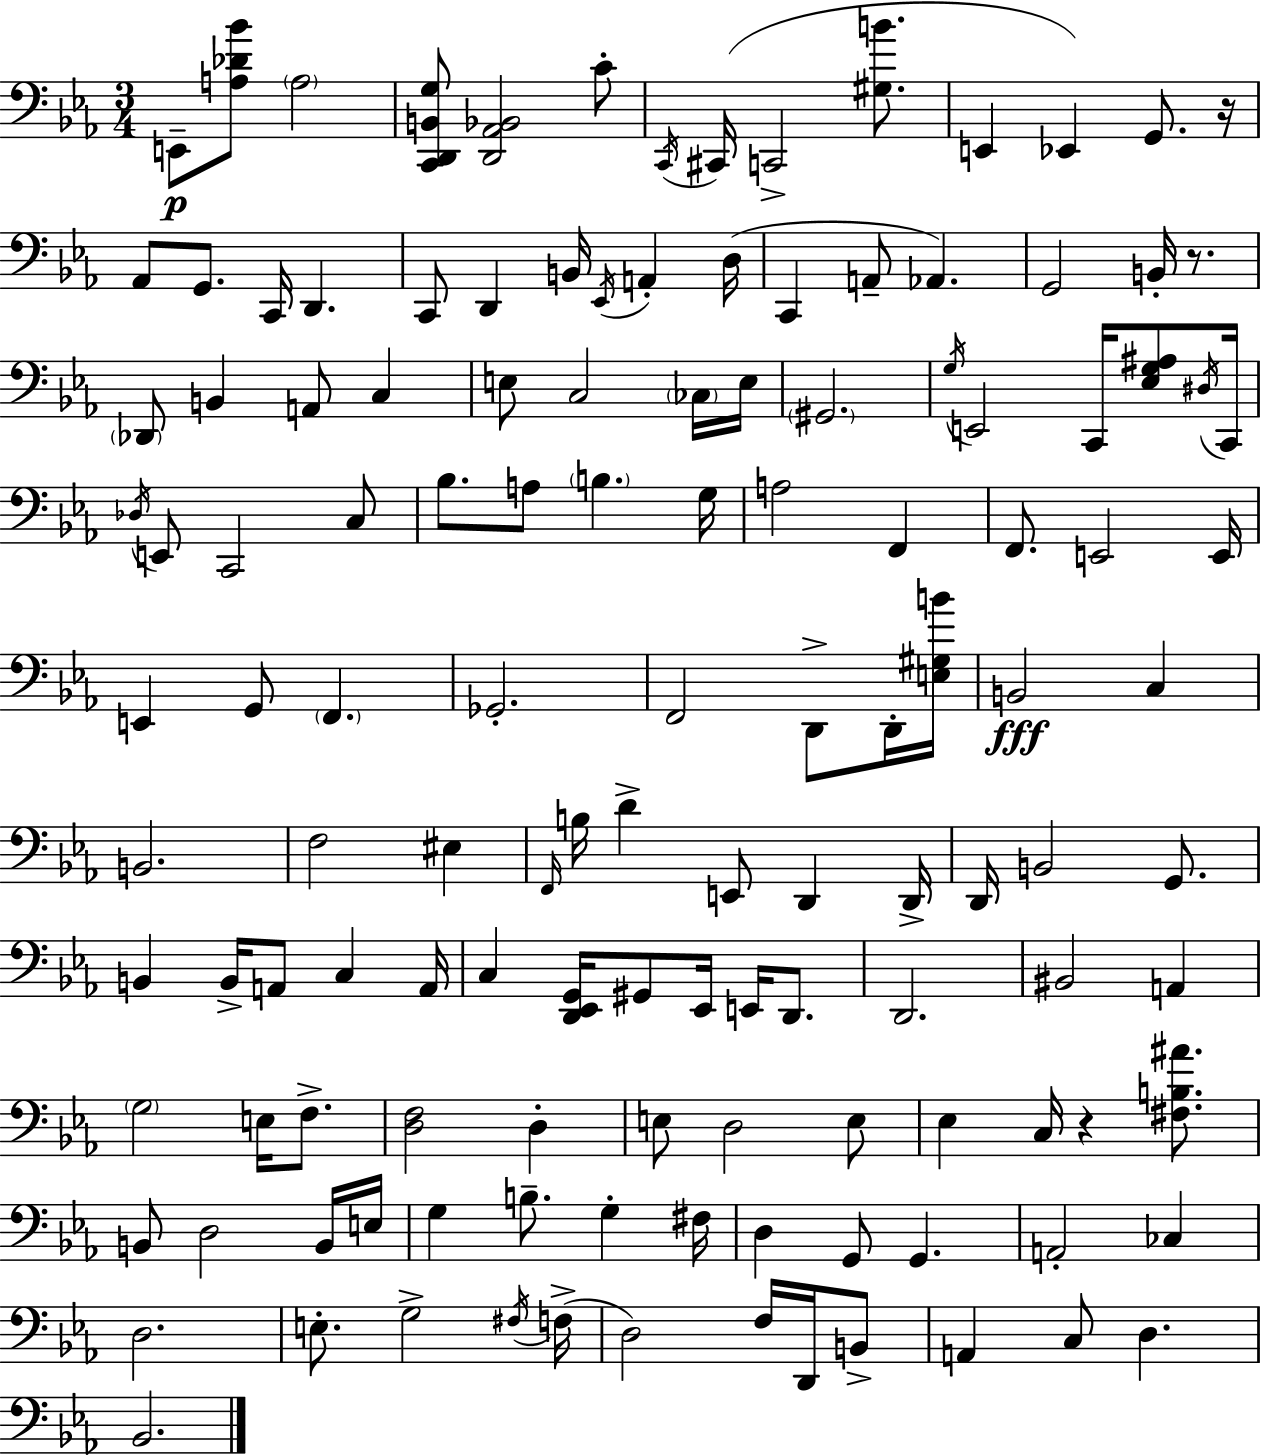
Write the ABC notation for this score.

X:1
T:
M:3/4
L:1/8
K:Cm clef=bass
!p!!tenuto!=E,, [=A,_DB] =A,4 | [C,,D,,=B,,G,] [D,,A,,_B,,]4 .C | {/C,,/2} (^C,,/2 !accent!=C,,4 [^G,=B]3/2 | =E,,2 _E,,2) G,,3/2 z/2 |
A,, G,,3/2 C,,/2 D,,3 | C,, D,,2 =B,,/2 {/E,,/2} .=A,,2 (D,/2 | C,,2 !tenuto!=A,, _A,,3) | G,,4 .=B,,/2 z3/2 |
_D,, =B,,2 =A,, C,2 | =E, C,4 _C,/2 =E,/2 | ^G,,6 | {/G,/2} =E,,4 C,,/2 [_E,G,^A,] {/^D,/2} C,,/2 |
{/_D,/2} =E,, C,,4 C, | B,3/2 =A, =B,3 G,/2 | =A,4 F,,2 | F,,3/2 =E,,4 =E,,/2 |
=E,,2 G,, F,,3 | ._G,,6 | F,,4 !accent!D,, .D,,/2 [=E,^G,=B]/2 | !fff!=B,,4 C,2 |
=B,,6 | F,4 ^E,2 | {F,,/2} =B,/2 !accent!D2 =E,, D,,2 !accent!D,,/2 | D,,/2 =B,,4 G,,3/2 |
=B,,2 !accent!=B,,/2 =A,, C,2 =A,,/2 | C,2 [D,,E,,G,,]/2 ^G,, E,,/2 =E,,/2 D,,3/2 | D,,6 | ^B,,4 =A,,2 |
G,4 =E,/2 !accent!F,3/2 | [D,F,]4 .D,2 | =E, D,4 =E, | E,2 C,/2 z2 [^F,=B,^A]3/2 |
=B,, D,4 =B,,/2 =E,/2 | G,2 !tenuto!=B,3/2 .G,2 ^F,/2 | D,2 G,, G,,3 | .=A,,4 _C,2 |
D,6 | .=E,3/2 !accent!G,4 {/^F,/2} (!accent!=F,/2 | D,4) F,/2 D,,/2 !accent!=B,, | =A,,2 C, D,3 |
B,,6 |]